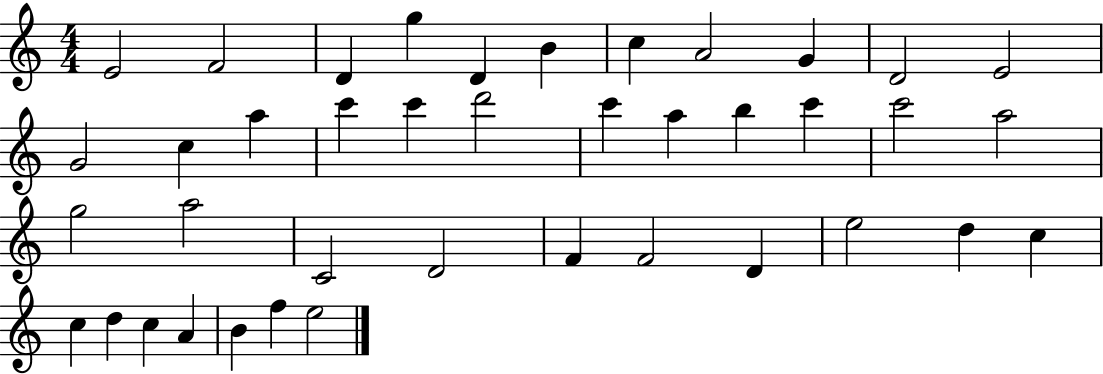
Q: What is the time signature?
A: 4/4